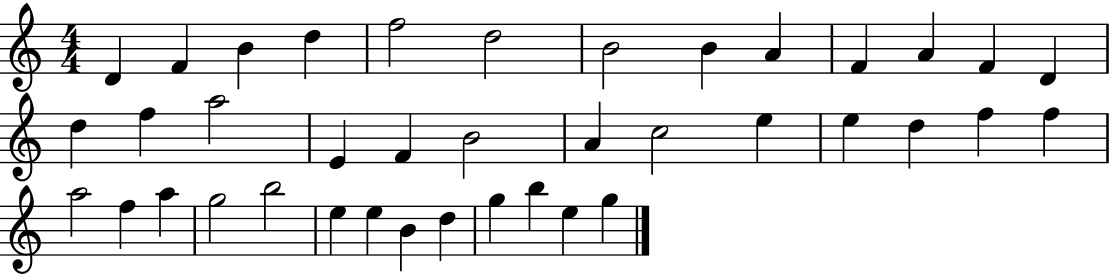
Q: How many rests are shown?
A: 0